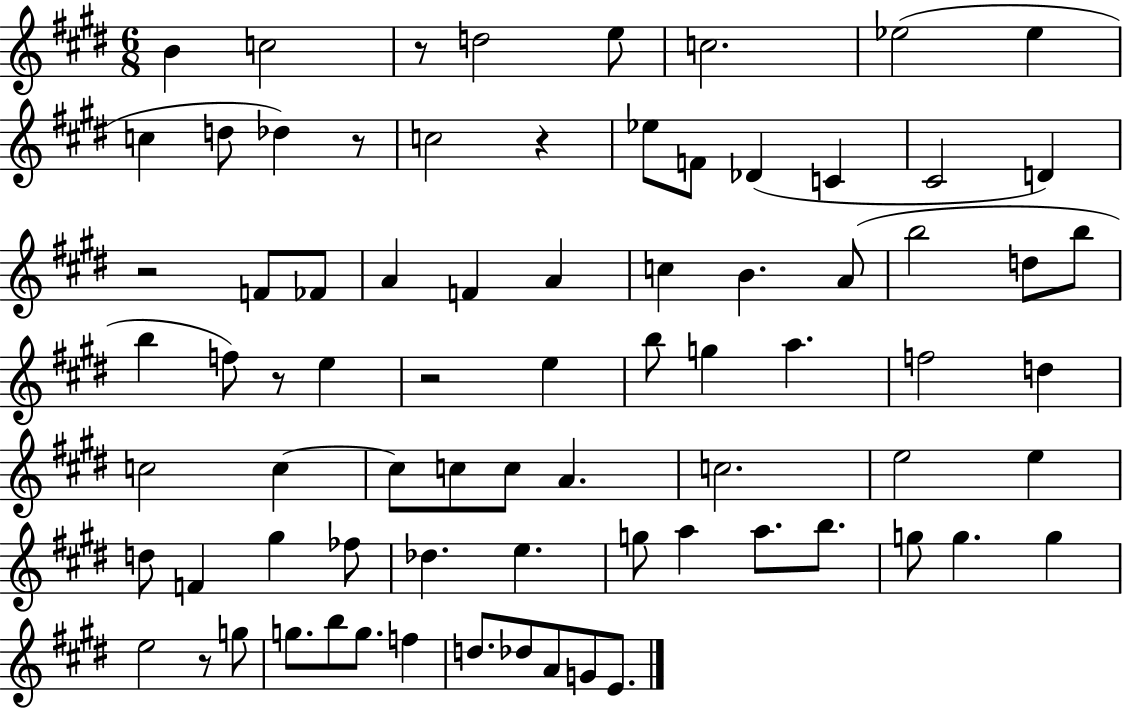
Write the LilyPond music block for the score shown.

{
  \clef treble
  \numericTimeSignature
  \time 6/8
  \key e \major
  b'4 c''2 | r8 d''2 e''8 | c''2. | ees''2( ees''4 | \break c''4 d''8 des''4) r8 | c''2 r4 | ees''8 f'8 des'4( c'4 | cis'2 d'4) | \break r2 f'8 fes'8 | a'4 f'4 a'4 | c''4 b'4. a'8( | b''2 d''8 b''8 | \break b''4 f''8) r8 e''4 | r2 e''4 | b''8 g''4 a''4. | f''2 d''4 | \break c''2 c''4~ | c''8 c''8 c''8 a'4. | c''2. | e''2 e''4 | \break d''8 f'4 gis''4 fes''8 | des''4. e''4. | g''8 a''4 a''8. b''8. | g''8 g''4. g''4 | \break e''2 r8 g''8 | g''8. b''8 g''8. f''4 | d''8. des''8 a'8 g'8 e'8. | \bar "|."
}